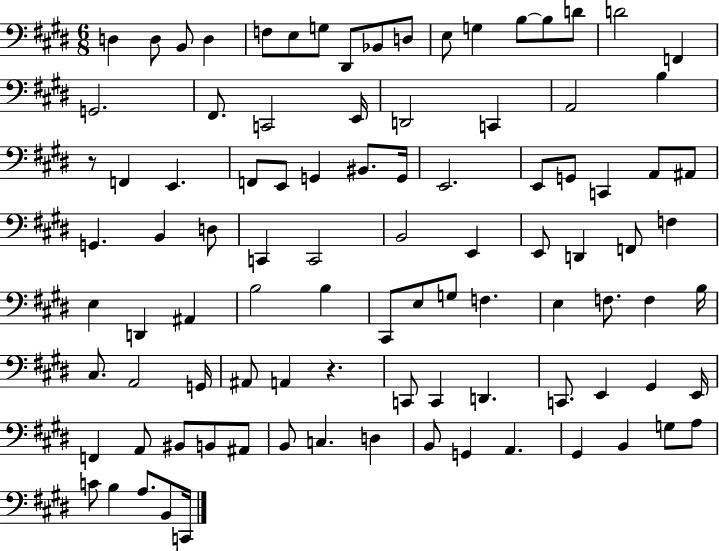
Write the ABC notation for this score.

X:1
T:
M:6/8
L:1/8
K:E clef=bass
=D,2 =D, B,, =D,2 | =F, E, =G, D,, _B,, =D, | E, =G,2 B,- B, =D | =D4 =F,,2 |
=G,,6 | F,,3/2 =C,,4 E,,/2 | =D,,4 =C,,2 | A,,4 B,2 |
z =F,,2 E,,3 | =F,, E,, =G,,2 ^B,,3/2 =G,,/2 | E,,6 | E,, =G,, =C,,2 A,, ^A,, |
=G,,3 B,,2 =D, | =C,,2 =C,,4 | B,,4 E,,2 | E,, =D,,2 =F,, =F,2 |
E,2 =D,,2 ^A,,2 | B,4 B,2 | C,, E, =G, =F,3 | E,2 =F,3/2 =F,2 B,/2 |
C,3/2 A,,4 =G,,/2 | ^A,, =A,,2 z3 | =C,, =C,,2 =D,,3 | =C,,3/2 E,,2 G,,2 E,,/2 |
=F,,2 A,, ^B,, =B,, ^A,, | B,, =C,3 =D,2 | B,, =G,,2 A,,3 | G,,2 B,,2 =G, A, |
=C B,2 A,3/2 B,, =C,,/2 |]